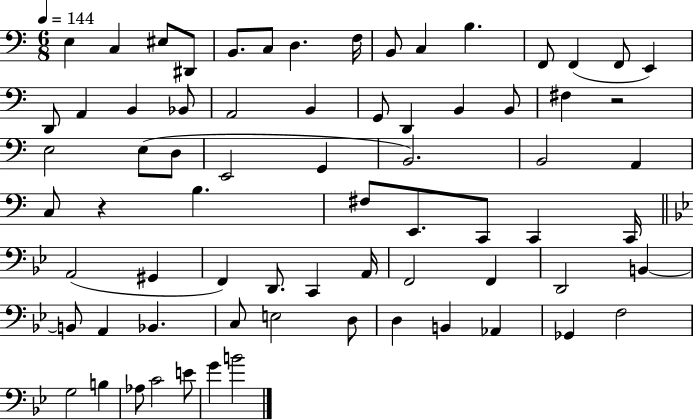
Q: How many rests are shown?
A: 2